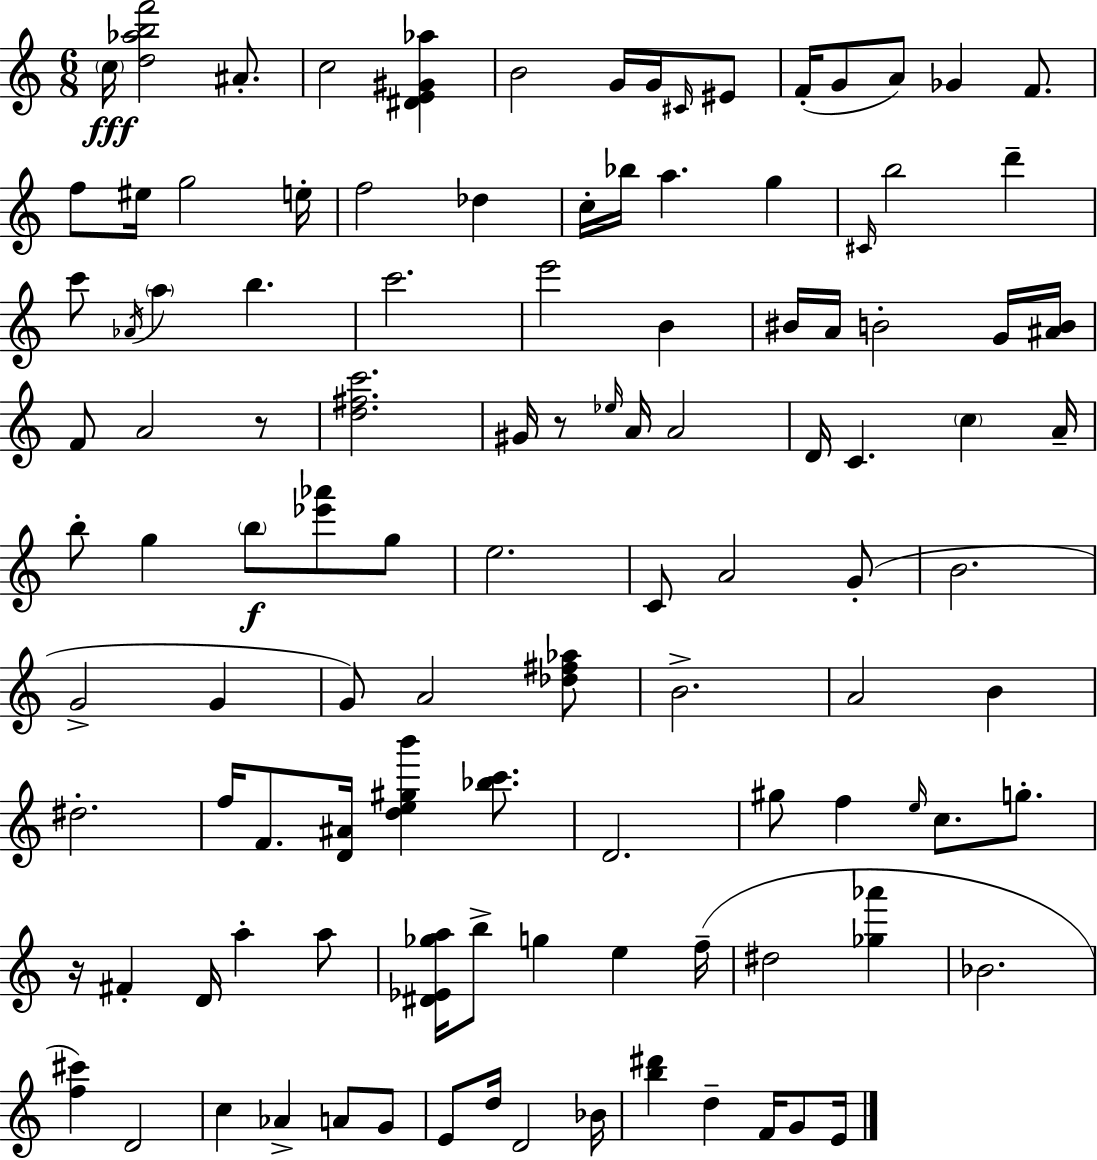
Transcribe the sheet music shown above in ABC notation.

X:1
T:
M:6/8
L:1/8
K:C
!fff!c/2 [d_abf']4 .^A3/2 | c4 [^DE^G_a]2 | B4 G/2 G/2 {^C/2} ^E | (.F/2 G A) _G2 F3/2 |
f ^e/2 g4 .=e/2 | f4 _d2 | .c/2 _b/2 a3 g2 | {^C/2} b4 !tenuto!d'2 |
c' {/_A/2} =a2 b3 | c'6 | e'4 B2 | ^B/2 A/2 .=B4 G/2 [^A=B]/2 |
F A4 z | [d^fc']6 | ^G/2 z {_e/2} A/2 A4 | D/2 C3 c2 !tenuto!A/2 |
.b g2 !f!b [_e'_a'] g | e6 | C A4 (.G | B6 |
!accent!G4 G2 | G) A4 [_d^f_a] | !accent!B6 | A4 B2 |
.^d6 | f/2 F3/2 [D^A]/2 [de^gb']2 [_bc']3/2 | D6 | ^g f2 {e/2} c3/2 .=g3/2 |
z/2 .^F2 D/2 .a2 a | [^D_E_ga]/2 !accent!b =g2 =e2 (!tenuto!f/2 | ^d4 [_g_a']2 | _B6 |
[f^c']2) D4 | c2 !accent!_A2 =A G | E d/2 D4 _B/2 | [b^d']2 !tenuto!=d2 F/2 G E/2 |]